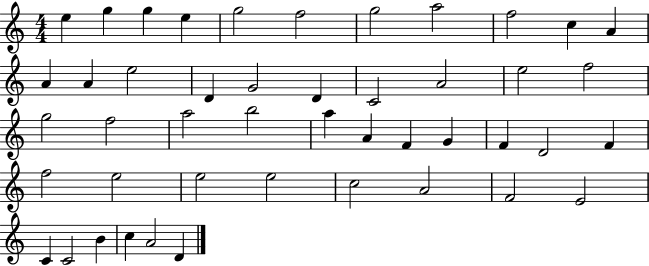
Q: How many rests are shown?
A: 0